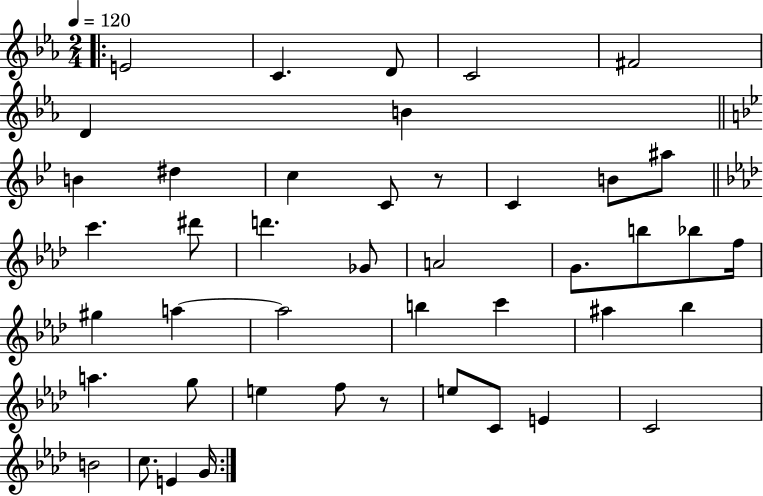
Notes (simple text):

E4/h C4/q. D4/e C4/h F#4/h D4/q B4/q B4/q D#5/q C5/q C4/e R/e C4/q B4/e A#5/e C6/q. D#6/e D6/q. Gb4/e A4/h G4/e. B5/e Bb5/e F5/s G#5/q A5/q A5/h B5/q C6/q A#5/q Bb5/q A5/q. G5/e E5/q F5/e R/e E5/e C4/e E4/q C4/h B4/h C5/e. E4/q G4/s